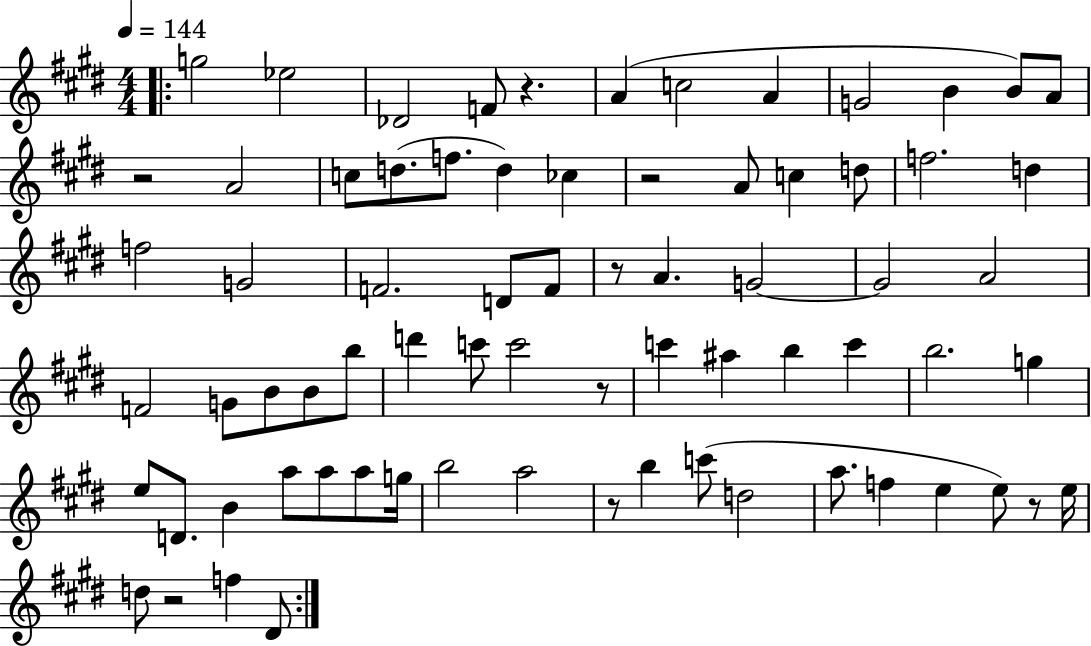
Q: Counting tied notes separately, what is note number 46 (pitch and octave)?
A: E5